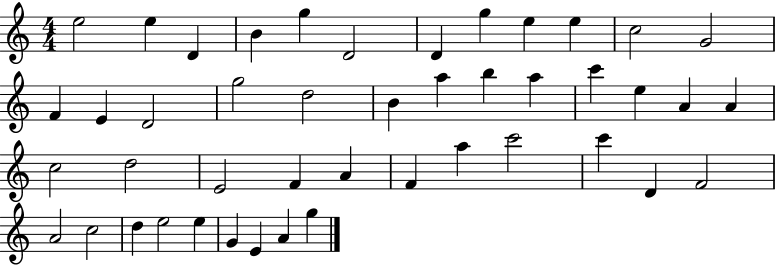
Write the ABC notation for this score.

X:1
T:
M:4/4
L:1/8
K:C
e4 e2 D2 | B2 g2 D4 | D2 g2 e2 e2 | c4 G4 |
F2 E2 D4 | g4 d4 | B2 a2 b2 a2 | c'2 e2 A2 A2 |
c4 d4 | E4 F2 A2 | F2 a2 c'4 | c'2 D2 F4 |
A4 c4 | d2 e4 e2 | G2 E2 A2 g2 |]